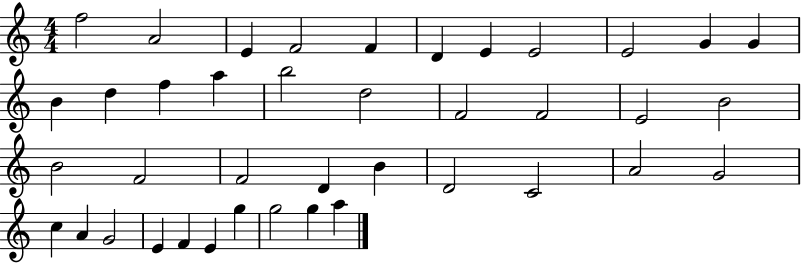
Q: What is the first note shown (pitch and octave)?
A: F5